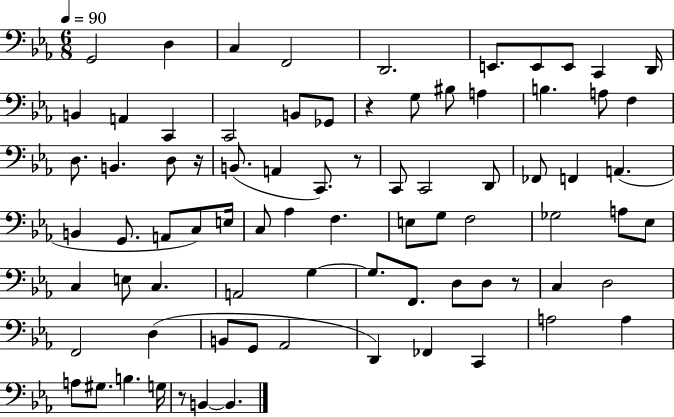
{
  \clef bass
  \numericTimeSignature
  \time 6/8
  \key ees \major
  \tempo 4 = 90
  g,2 d4 | c4 f,2 | d,2. | e,8. e,8 e,8 c,4 d,16 | \break b,4 a,4 c,4 | c,2 b,8 ges,8 | r4 g8 bis8 a4 | b4. a8 f4 | \break d8. b,4. d8 r16 | b,8.( a,4 c,8.) r8 | c,8 c,2 d,8 | fes,8 f,4 a,4.( | \break b,4 g,8. a,8 c8) e16 | c8 aes4 f4. | e8 g8 f2 | ges2 a8 ees8 | \break c4 e8 c4. | a,2 g4~ | g8. f,8. d8 d8 r8 | c4 d2 | \break f,2 d4( | b,8 g,8 aes,2 | d,4) fes,4 c,4 | a2 a4 | \break a8 gis8. b4. g16 | r8 b,4~ b,4. | \bar "|."
}